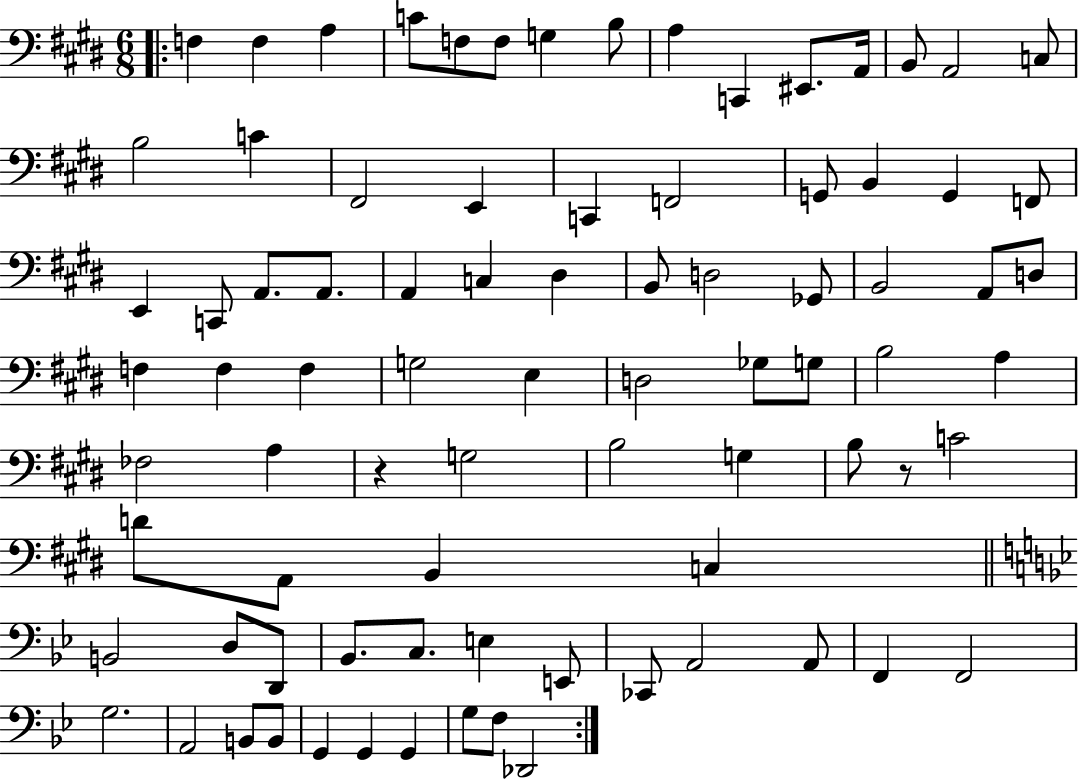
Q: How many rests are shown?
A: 2